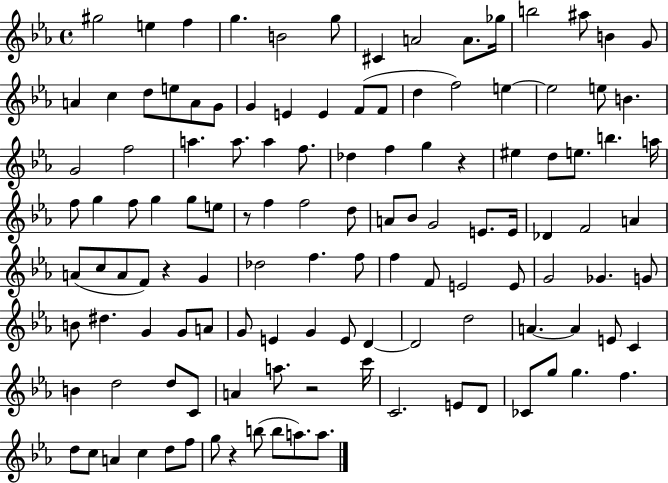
{
  \clef treble
  \time 4/4
  \defaultTimeSignature
  \key ees \major
  gis''2 e''4 f''4 | g''4. b'2 g''8 | cis'4 a'2 a'8. ges''16 | b''2 ais''8 b'4 g'8 | \break a'4 c''4 d''8 e''8 a'8 g'8 | g'4 e'4 e'4 f'8( f'8 | d''4 f''2) e''4~ | e''2 e''8 b'4. | \break g'2 f''2 | a''4. a''8. a''4 f''8. | des''4 f''4 g''4 r4 | eis''4 d''8 e''8. b''4. a''16 | \break f''8 g''4 f''8 g''4 g''8 e''8 | r8 f''4 f''2 d''8 | a'8 bes'8 g'2 e'8. e'16 | des'4 f'2 a'4 | \break a'8( c''8 a'8 f'8) r4 g'4 | des''2 f''4. f''8 | f''4 f'8 e'2 e'8 | g'2 ges'4. g'8 | \break b'8 dis''4. g'4 g'8 a'8 | g'8 e'4 g'4 e'8 d'4~ | d'2 d''2 | a'4.~ a'4 e'8 c'4 | \break b'4 d''2 d''8 c'8 | a'4 a''8. r2 c'''16 | c'2. e'8 d'8 | ces'8 g''8 g''4. f''4. | \break d''8 c''8 a'4 c''4 d''8 f''8 | g''8 r4 b''8( b''8 a''8.) a''8. | \bar "|."
}